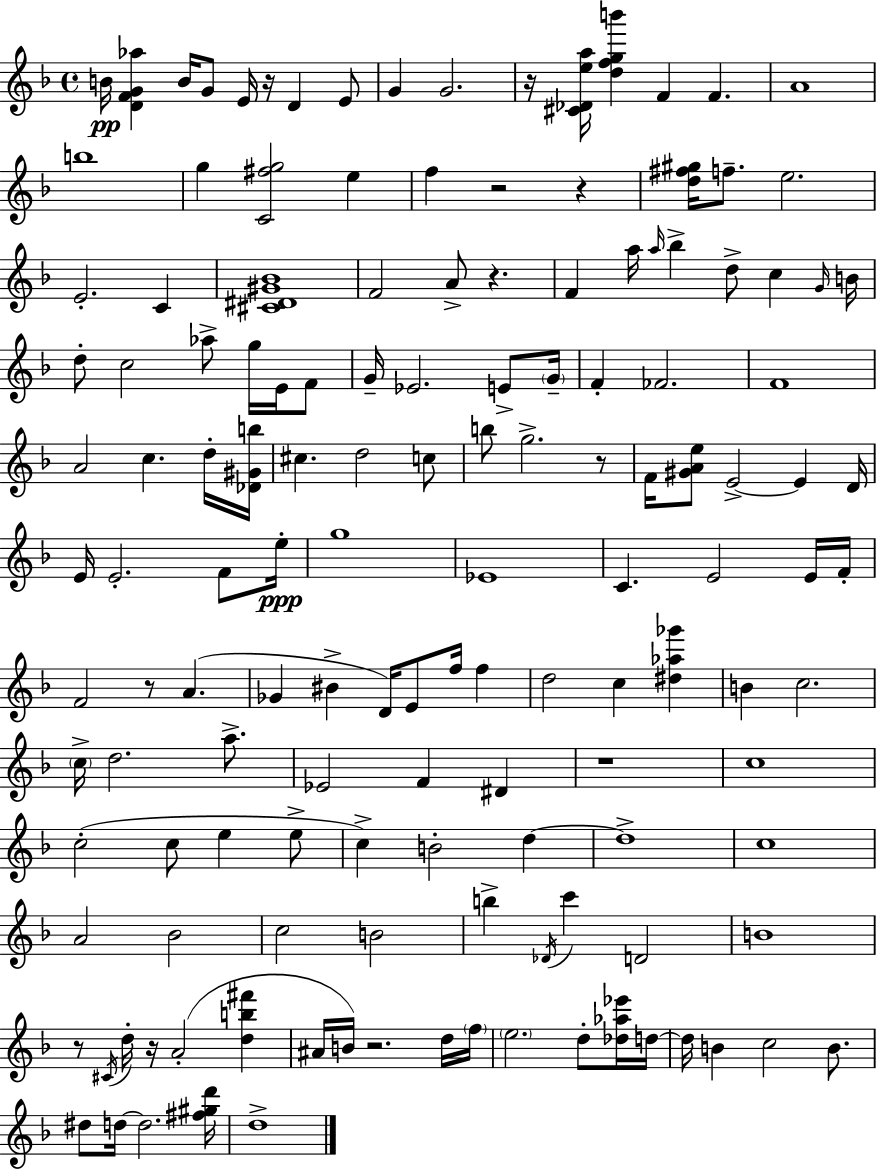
B4/s [D4,F4,G4,Ab5]/q B4/s G4/e E4/s R/s D4/q E4/e G4/q G4/h. R/s [C#4,Db4,E5,A5]/s [D5,F5,G5,B6]/q F4/q F4/q. A4/w B5/w G5/q [C4,F#5,G5]/h E5/q F5/q R/h R/q [D5,F#5,G#5]/s F5/e. E5/h. E4/h. C4/q [C#4,D#4,G#4,Bb4]/w F4/h A4/e R/q. F4/q A5/s {A5/s} Bb5/q D5/e C5/q {G4/s} B4/s D5/e C5/h Ab5/e G5/s E4/s F4/e G4/s Eb4/h. E4/e G4/s F4/q Fb4/h. F4/w A4/h C5/q. D5/s [Db4,G#4,B5]/s C#5/q. D5/h C5/e B5/e G5/h. R/e F4/s [G#4,A4,E5]/e E4/h E4/q D4/s E4/s E4/h. F4/e E5/s G5/w Eb4/w C4/q. E4/h E4/s F4/s F4/h R/e A4/q. Gb4/q B#4/q D4/s E4/e F5/s F5/q D5/h C5/q [D#5,Ab5,Gb6]/q B4/q C5/h. C5/s D5/h. A5/e. Eb4/h F4/q D#4/q R/w C5/w C5/h C5/e E5/q E5/e C5/q B4/h D5/q D5/w C5/w A4/h Bb4/h C5/h B4/h B5/q {Db4/s} C6/q D4/h B4/w R/e {C#4/s} D5/s R/s A4/h [D5,B5,F#6]/q A#4/s B4/s R/h. D5/s F5/s E5/h. D5/e [Db5,Ab5,Eb6]/s D5/s D5/s B4/q C5/h B4/e. D#5/e D5/s D5/h. [F#5,G#5,D6]/s D5/w